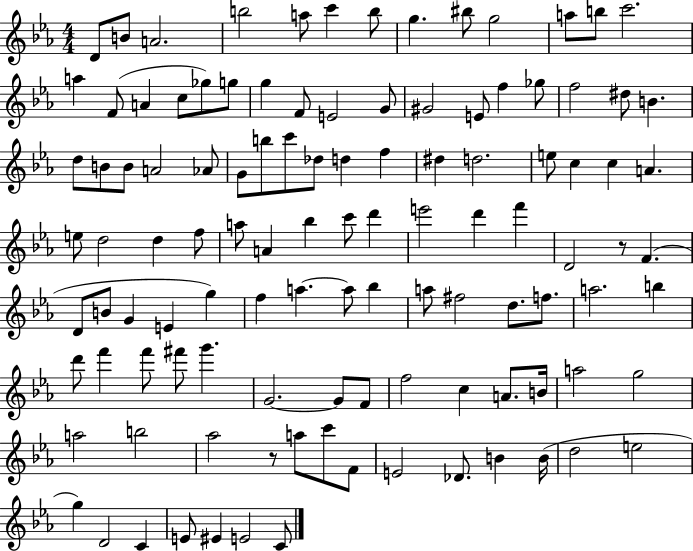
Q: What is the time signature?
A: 4/4